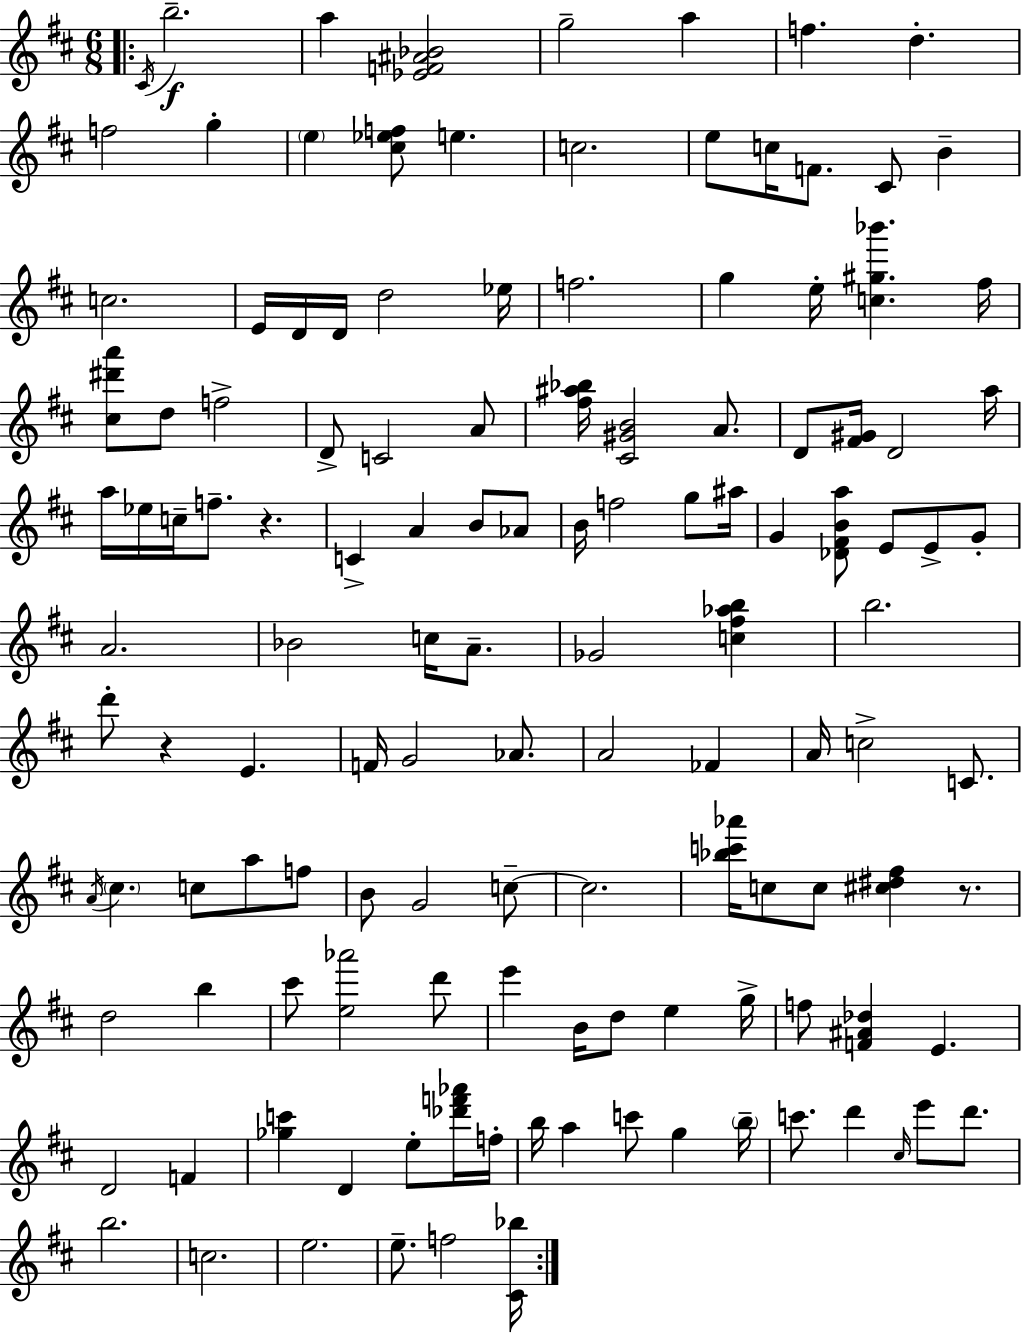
{
  \clef treble
  \numericTimeSignature
  \time 6/8
  \key d \major
  \repeat volta 2 { \bar ".|:" \acciaccatura { cis'16 }\f b''2.-- | a''4 <ees' f' ais' bes'>2 | g''2-- a''4 | f''4. d''4.-. | \break f''2 g''4-. | \parenthesize e''4 <cis'' ees'' f''>8 e''4. | c''2. | e''8 c''16 f'8. cis'8 b'4-- | \break c''2. | e'16 d'16 d'16 d''2 ees''16 | f''2. | g''4 e''16-. <c'' gis'' bes'''>4. fis''16 | \break <cis'' dis''' a'''>8 d''8 f''2-> | d'8-> c'2 a'8 | <fis'' ais'' bes''>16 <cis' gis' b'>2 a'8. | d'8 <fis' gis'>16 d'2 a''16 | \break a''16 ees''16 c''16-- f''8.-- r4. | c'4-> a'4 b'8 aes'8 | b'16 f''2 g''8 ais''16 | g'4 <des' fis' b' a''>8 e'8 e'8-> g'8-. | \break a'2. | bes'2 c''16 a'8.-- | ges'2 <c'' fis'' aes'' b''>4 | b''2. | \break d'''8-. r4 e'4. | f'16 g'2 aes'8. | a'2 fes'4 | a'16 c''2-> c'8. | \break \acciaccatura { a'16 } \parenthesize cis''4. c''8 a''8 f''8 | b'8 g'2 c''8--~ | c''2. | <bes'' c''' aes'''>16 c''8 c''8 <cis'' dis'' fis''>4 r8. | \break d''2 b''4 | cis'''8 <e'' aes'''>2 d'''8 | e'''4 b'16 d''8 e''4 g''16-> | f''8 <f' ais' des''>4 e'4. | \break d'2 f'4 | <ges'' c'''>4 d'4 e''8-. <des''' f''' aes'''>16 f''16-. | b''16 a''4 c'''8 g''4 \parenthesize b''16-- | c'''8. d'''4 \grace { cis''16 } e'''8 d'''8. | \break b''2. | c''2. | e''2. | e''8.-- f''2 <cis' bes''>16 | \break }
}